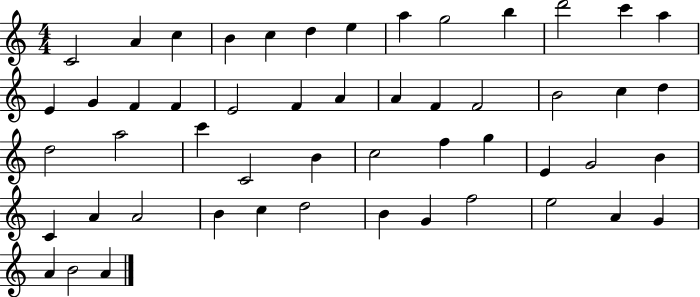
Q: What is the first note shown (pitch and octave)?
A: C4